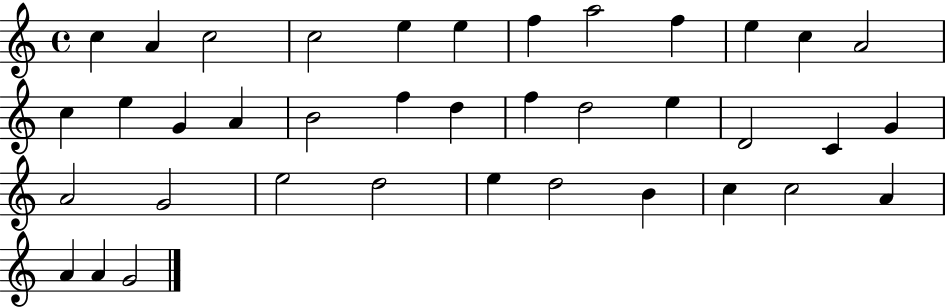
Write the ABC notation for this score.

X:1
T:
M:C
L:1/8
K:C
c2 A2 c4 | c4 e2 e2 | f2 a4 f2 | e2 c2 A4 |
c2 e2 G2 A2 | B4 f2 d2 | f2 d4 e2 | D4 C2 G2 |
A4 G4 | e4 d4 | e2 d4 B2 | c2 c4 A2 |
A2 A2 G4 |]